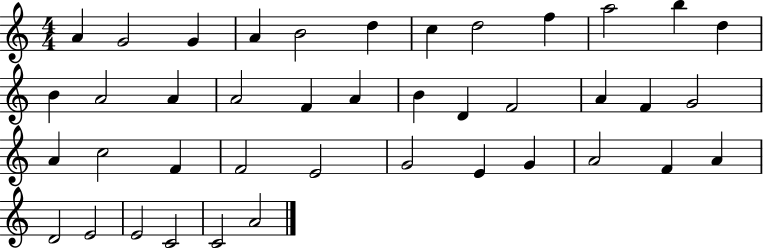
A4/q G4/h G4/q A4/q B4/h D5/q C5/q D5/h F5/q A5/h B5/q D5/q B4/q A4/h A4/q A4/h F4/q A4/q B4/q D4/q F4/h A4/q F4/q G4/h A4/q C5/h F4/q F4/h E4/h G4/h E4/q G4/q A4/h F4/q A4/q D4/h E4/h E4/h C4/h C4/h A4/h